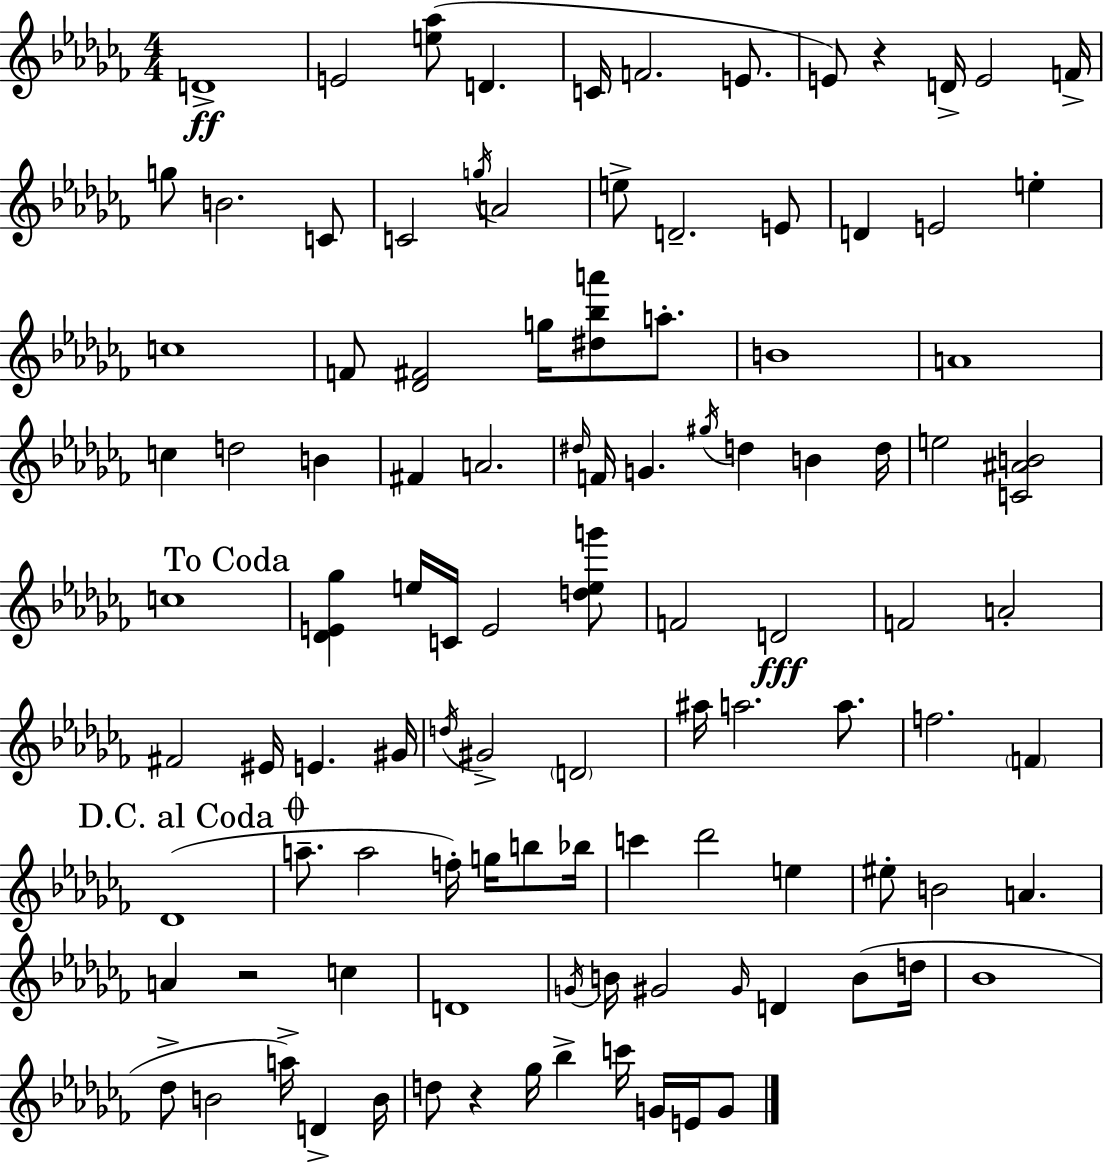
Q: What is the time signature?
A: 4/4